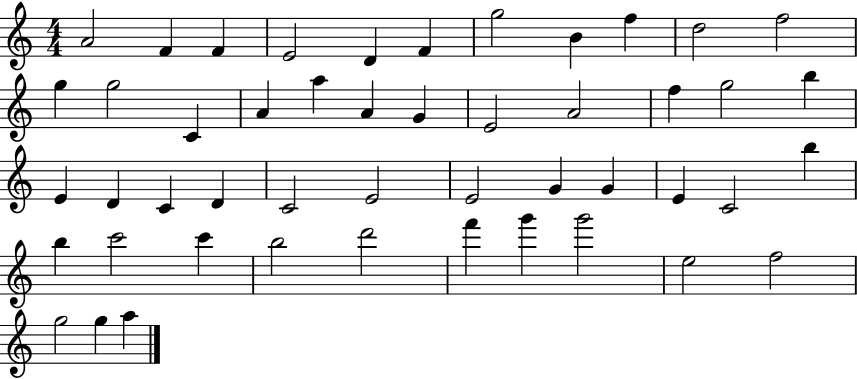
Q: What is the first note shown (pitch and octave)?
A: A4